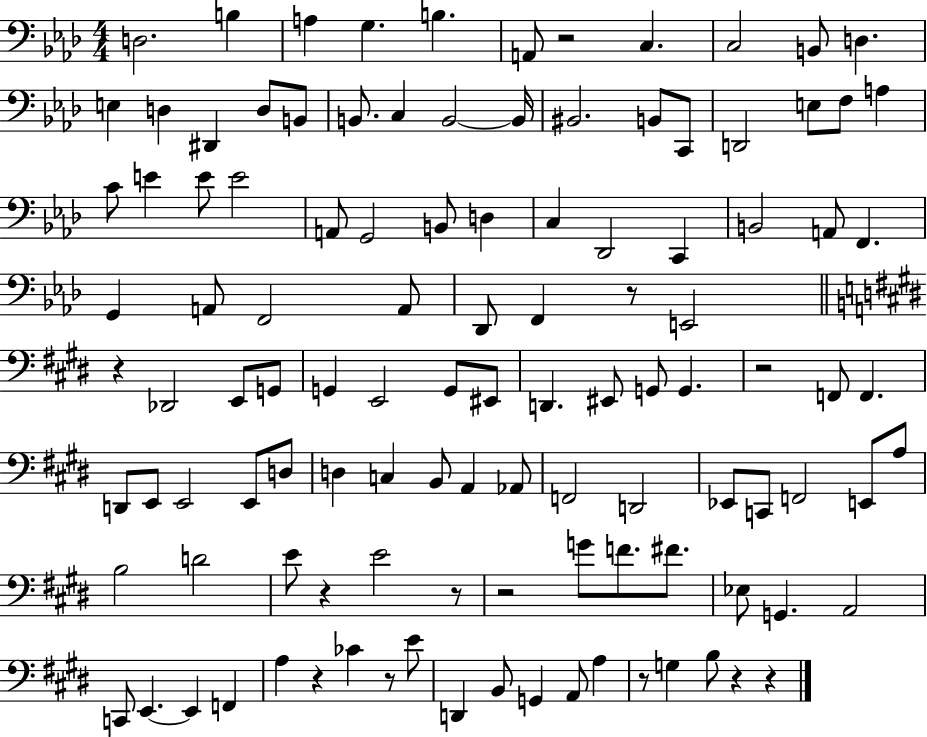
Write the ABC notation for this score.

X:1
T:
M:4/4
L:1/8
K:Ab clef=bass
=D,6 =B,2 | =A,2 G,3 =B,3 | =A,, z4 C,3 | C,4 =B,, =D,3 |
=E,2 =D,2 ^D,,2 =D, =B,, | =B,,3/2 C,2 =B,,4- =B,,/2 | ^B,,6 =B,, C,, | =D,,4 =E, F, =A,2 |
C =E2 =E =E4 | =A,, G,,4 =B,, =D,2 | C,2 D,,4 C,,2 | =B,,4 =A,, F,,3 |
G,,2 =A,, F,,4 =A,, | D,, F,,2 z =E,,4 ||
K:E clef=bass
z2 _D,,4 E,, =G,, | =G,,2 E,,4 =G,, ^E,, | =D,,3 ^E,, =G,, =G,,3 | z4 =F,, =F,,3 |
=D,, E,, E,,4 E,, =D, | =D,2 =C,2 B,, A,,2 _A,, | =F,,4 =D,,4 | _E,, =C,, =F,,4 =E,, A, |
B,4 =D4 | E z2 E4 z | z4 =G =F3/2 ^F3/2 | _E, =G,,3 A,,4 |
=C,, E,,3- E,,2 =F,,2 | A,2 z2 _C2 z E | =D,,2 B,, =G,,2 A,, A,2 | z =G,2 B, z2 z2 |]